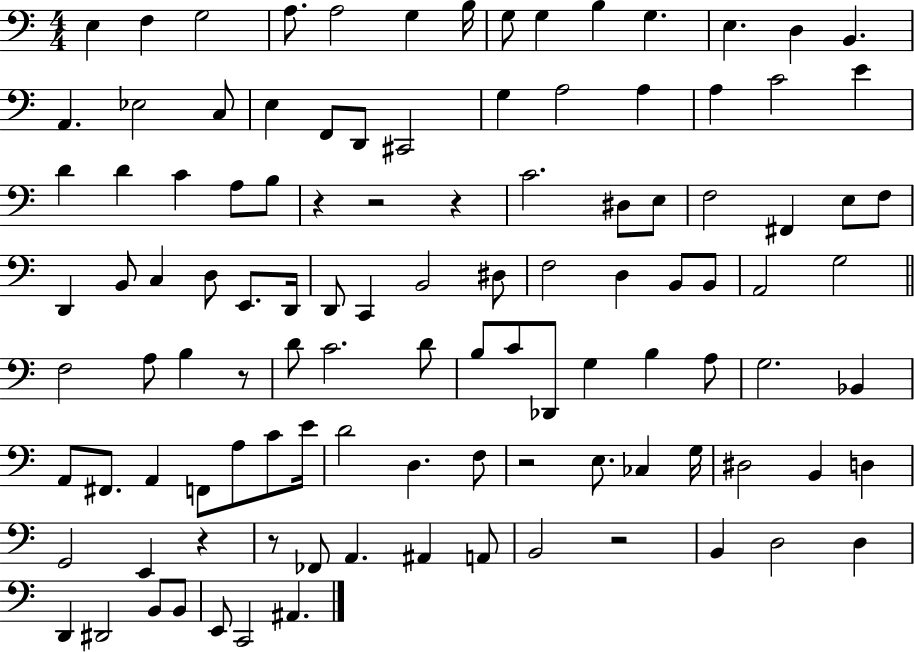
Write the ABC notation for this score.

X:1
T:
M:4/4
L:1/8
K:C clef=bass
E,2 F,2 G,4 | A,3/2 A,4 G,2 B,/2 | G, G,2 B,2 G,3 | E,3 D,2 B,,3 |
A,,3 _E,4 C, | E,2 F,, D,, ^C,,4 | G,2 A,4 A,2 | A,2 C4 E2 |
D2 D2 C2 A, B, | z2 z4 z2 | C6 ^D, E, | F,4 ^F,,2 E, =F, |
D,,2 B,, C,2 D, E,,3/2 D,,/2 | D,, C,,2 B,,4 ^D, | F,4 D,2 B,, B,, | A,,4 G,4 ||
K:Am clef=bass
F,4 A, B,2 z | D C6 D | B, C _D,, G,2 B,2 A, | G,6 _B,,2 |
A,, ^F,,3/2 A,,2 =F,, A, C E/2 | D4 D,3 F, | z4 E,3/2 _C,2 G,/2 | ^D,4 B,,2 =D,2 |
G,,4 E,,2 z2 | z _F,, A,,3 ^A,,2 =A,, | B,,4 z4 | B,,2 D,4 D,2 |
D,,2 ^D,,4 B,, B,, | E,, C,,4 ^A,,3 |]